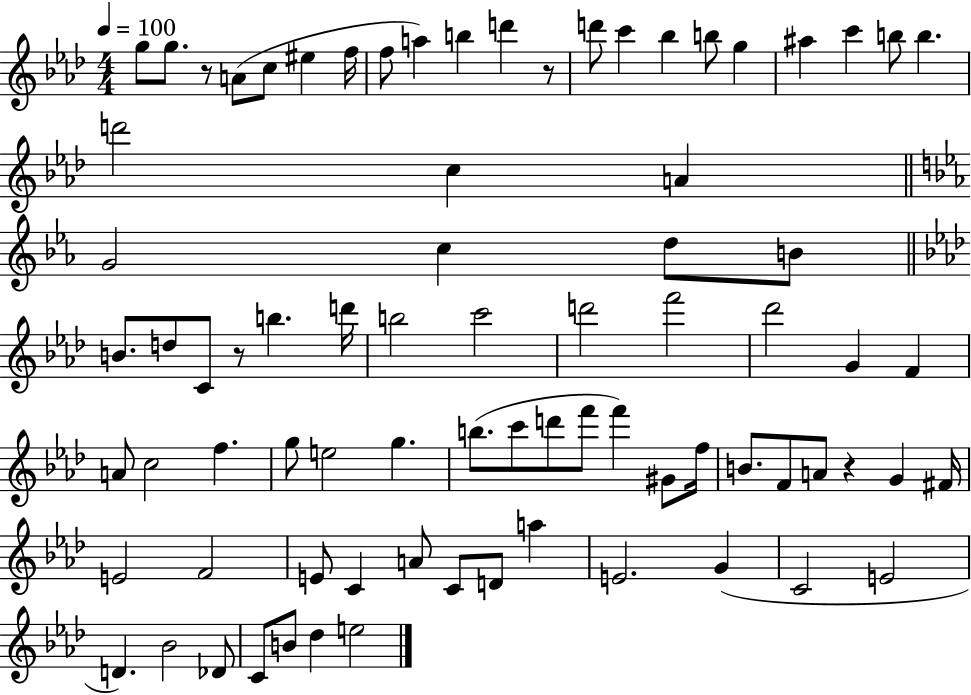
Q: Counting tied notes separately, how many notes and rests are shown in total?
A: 79